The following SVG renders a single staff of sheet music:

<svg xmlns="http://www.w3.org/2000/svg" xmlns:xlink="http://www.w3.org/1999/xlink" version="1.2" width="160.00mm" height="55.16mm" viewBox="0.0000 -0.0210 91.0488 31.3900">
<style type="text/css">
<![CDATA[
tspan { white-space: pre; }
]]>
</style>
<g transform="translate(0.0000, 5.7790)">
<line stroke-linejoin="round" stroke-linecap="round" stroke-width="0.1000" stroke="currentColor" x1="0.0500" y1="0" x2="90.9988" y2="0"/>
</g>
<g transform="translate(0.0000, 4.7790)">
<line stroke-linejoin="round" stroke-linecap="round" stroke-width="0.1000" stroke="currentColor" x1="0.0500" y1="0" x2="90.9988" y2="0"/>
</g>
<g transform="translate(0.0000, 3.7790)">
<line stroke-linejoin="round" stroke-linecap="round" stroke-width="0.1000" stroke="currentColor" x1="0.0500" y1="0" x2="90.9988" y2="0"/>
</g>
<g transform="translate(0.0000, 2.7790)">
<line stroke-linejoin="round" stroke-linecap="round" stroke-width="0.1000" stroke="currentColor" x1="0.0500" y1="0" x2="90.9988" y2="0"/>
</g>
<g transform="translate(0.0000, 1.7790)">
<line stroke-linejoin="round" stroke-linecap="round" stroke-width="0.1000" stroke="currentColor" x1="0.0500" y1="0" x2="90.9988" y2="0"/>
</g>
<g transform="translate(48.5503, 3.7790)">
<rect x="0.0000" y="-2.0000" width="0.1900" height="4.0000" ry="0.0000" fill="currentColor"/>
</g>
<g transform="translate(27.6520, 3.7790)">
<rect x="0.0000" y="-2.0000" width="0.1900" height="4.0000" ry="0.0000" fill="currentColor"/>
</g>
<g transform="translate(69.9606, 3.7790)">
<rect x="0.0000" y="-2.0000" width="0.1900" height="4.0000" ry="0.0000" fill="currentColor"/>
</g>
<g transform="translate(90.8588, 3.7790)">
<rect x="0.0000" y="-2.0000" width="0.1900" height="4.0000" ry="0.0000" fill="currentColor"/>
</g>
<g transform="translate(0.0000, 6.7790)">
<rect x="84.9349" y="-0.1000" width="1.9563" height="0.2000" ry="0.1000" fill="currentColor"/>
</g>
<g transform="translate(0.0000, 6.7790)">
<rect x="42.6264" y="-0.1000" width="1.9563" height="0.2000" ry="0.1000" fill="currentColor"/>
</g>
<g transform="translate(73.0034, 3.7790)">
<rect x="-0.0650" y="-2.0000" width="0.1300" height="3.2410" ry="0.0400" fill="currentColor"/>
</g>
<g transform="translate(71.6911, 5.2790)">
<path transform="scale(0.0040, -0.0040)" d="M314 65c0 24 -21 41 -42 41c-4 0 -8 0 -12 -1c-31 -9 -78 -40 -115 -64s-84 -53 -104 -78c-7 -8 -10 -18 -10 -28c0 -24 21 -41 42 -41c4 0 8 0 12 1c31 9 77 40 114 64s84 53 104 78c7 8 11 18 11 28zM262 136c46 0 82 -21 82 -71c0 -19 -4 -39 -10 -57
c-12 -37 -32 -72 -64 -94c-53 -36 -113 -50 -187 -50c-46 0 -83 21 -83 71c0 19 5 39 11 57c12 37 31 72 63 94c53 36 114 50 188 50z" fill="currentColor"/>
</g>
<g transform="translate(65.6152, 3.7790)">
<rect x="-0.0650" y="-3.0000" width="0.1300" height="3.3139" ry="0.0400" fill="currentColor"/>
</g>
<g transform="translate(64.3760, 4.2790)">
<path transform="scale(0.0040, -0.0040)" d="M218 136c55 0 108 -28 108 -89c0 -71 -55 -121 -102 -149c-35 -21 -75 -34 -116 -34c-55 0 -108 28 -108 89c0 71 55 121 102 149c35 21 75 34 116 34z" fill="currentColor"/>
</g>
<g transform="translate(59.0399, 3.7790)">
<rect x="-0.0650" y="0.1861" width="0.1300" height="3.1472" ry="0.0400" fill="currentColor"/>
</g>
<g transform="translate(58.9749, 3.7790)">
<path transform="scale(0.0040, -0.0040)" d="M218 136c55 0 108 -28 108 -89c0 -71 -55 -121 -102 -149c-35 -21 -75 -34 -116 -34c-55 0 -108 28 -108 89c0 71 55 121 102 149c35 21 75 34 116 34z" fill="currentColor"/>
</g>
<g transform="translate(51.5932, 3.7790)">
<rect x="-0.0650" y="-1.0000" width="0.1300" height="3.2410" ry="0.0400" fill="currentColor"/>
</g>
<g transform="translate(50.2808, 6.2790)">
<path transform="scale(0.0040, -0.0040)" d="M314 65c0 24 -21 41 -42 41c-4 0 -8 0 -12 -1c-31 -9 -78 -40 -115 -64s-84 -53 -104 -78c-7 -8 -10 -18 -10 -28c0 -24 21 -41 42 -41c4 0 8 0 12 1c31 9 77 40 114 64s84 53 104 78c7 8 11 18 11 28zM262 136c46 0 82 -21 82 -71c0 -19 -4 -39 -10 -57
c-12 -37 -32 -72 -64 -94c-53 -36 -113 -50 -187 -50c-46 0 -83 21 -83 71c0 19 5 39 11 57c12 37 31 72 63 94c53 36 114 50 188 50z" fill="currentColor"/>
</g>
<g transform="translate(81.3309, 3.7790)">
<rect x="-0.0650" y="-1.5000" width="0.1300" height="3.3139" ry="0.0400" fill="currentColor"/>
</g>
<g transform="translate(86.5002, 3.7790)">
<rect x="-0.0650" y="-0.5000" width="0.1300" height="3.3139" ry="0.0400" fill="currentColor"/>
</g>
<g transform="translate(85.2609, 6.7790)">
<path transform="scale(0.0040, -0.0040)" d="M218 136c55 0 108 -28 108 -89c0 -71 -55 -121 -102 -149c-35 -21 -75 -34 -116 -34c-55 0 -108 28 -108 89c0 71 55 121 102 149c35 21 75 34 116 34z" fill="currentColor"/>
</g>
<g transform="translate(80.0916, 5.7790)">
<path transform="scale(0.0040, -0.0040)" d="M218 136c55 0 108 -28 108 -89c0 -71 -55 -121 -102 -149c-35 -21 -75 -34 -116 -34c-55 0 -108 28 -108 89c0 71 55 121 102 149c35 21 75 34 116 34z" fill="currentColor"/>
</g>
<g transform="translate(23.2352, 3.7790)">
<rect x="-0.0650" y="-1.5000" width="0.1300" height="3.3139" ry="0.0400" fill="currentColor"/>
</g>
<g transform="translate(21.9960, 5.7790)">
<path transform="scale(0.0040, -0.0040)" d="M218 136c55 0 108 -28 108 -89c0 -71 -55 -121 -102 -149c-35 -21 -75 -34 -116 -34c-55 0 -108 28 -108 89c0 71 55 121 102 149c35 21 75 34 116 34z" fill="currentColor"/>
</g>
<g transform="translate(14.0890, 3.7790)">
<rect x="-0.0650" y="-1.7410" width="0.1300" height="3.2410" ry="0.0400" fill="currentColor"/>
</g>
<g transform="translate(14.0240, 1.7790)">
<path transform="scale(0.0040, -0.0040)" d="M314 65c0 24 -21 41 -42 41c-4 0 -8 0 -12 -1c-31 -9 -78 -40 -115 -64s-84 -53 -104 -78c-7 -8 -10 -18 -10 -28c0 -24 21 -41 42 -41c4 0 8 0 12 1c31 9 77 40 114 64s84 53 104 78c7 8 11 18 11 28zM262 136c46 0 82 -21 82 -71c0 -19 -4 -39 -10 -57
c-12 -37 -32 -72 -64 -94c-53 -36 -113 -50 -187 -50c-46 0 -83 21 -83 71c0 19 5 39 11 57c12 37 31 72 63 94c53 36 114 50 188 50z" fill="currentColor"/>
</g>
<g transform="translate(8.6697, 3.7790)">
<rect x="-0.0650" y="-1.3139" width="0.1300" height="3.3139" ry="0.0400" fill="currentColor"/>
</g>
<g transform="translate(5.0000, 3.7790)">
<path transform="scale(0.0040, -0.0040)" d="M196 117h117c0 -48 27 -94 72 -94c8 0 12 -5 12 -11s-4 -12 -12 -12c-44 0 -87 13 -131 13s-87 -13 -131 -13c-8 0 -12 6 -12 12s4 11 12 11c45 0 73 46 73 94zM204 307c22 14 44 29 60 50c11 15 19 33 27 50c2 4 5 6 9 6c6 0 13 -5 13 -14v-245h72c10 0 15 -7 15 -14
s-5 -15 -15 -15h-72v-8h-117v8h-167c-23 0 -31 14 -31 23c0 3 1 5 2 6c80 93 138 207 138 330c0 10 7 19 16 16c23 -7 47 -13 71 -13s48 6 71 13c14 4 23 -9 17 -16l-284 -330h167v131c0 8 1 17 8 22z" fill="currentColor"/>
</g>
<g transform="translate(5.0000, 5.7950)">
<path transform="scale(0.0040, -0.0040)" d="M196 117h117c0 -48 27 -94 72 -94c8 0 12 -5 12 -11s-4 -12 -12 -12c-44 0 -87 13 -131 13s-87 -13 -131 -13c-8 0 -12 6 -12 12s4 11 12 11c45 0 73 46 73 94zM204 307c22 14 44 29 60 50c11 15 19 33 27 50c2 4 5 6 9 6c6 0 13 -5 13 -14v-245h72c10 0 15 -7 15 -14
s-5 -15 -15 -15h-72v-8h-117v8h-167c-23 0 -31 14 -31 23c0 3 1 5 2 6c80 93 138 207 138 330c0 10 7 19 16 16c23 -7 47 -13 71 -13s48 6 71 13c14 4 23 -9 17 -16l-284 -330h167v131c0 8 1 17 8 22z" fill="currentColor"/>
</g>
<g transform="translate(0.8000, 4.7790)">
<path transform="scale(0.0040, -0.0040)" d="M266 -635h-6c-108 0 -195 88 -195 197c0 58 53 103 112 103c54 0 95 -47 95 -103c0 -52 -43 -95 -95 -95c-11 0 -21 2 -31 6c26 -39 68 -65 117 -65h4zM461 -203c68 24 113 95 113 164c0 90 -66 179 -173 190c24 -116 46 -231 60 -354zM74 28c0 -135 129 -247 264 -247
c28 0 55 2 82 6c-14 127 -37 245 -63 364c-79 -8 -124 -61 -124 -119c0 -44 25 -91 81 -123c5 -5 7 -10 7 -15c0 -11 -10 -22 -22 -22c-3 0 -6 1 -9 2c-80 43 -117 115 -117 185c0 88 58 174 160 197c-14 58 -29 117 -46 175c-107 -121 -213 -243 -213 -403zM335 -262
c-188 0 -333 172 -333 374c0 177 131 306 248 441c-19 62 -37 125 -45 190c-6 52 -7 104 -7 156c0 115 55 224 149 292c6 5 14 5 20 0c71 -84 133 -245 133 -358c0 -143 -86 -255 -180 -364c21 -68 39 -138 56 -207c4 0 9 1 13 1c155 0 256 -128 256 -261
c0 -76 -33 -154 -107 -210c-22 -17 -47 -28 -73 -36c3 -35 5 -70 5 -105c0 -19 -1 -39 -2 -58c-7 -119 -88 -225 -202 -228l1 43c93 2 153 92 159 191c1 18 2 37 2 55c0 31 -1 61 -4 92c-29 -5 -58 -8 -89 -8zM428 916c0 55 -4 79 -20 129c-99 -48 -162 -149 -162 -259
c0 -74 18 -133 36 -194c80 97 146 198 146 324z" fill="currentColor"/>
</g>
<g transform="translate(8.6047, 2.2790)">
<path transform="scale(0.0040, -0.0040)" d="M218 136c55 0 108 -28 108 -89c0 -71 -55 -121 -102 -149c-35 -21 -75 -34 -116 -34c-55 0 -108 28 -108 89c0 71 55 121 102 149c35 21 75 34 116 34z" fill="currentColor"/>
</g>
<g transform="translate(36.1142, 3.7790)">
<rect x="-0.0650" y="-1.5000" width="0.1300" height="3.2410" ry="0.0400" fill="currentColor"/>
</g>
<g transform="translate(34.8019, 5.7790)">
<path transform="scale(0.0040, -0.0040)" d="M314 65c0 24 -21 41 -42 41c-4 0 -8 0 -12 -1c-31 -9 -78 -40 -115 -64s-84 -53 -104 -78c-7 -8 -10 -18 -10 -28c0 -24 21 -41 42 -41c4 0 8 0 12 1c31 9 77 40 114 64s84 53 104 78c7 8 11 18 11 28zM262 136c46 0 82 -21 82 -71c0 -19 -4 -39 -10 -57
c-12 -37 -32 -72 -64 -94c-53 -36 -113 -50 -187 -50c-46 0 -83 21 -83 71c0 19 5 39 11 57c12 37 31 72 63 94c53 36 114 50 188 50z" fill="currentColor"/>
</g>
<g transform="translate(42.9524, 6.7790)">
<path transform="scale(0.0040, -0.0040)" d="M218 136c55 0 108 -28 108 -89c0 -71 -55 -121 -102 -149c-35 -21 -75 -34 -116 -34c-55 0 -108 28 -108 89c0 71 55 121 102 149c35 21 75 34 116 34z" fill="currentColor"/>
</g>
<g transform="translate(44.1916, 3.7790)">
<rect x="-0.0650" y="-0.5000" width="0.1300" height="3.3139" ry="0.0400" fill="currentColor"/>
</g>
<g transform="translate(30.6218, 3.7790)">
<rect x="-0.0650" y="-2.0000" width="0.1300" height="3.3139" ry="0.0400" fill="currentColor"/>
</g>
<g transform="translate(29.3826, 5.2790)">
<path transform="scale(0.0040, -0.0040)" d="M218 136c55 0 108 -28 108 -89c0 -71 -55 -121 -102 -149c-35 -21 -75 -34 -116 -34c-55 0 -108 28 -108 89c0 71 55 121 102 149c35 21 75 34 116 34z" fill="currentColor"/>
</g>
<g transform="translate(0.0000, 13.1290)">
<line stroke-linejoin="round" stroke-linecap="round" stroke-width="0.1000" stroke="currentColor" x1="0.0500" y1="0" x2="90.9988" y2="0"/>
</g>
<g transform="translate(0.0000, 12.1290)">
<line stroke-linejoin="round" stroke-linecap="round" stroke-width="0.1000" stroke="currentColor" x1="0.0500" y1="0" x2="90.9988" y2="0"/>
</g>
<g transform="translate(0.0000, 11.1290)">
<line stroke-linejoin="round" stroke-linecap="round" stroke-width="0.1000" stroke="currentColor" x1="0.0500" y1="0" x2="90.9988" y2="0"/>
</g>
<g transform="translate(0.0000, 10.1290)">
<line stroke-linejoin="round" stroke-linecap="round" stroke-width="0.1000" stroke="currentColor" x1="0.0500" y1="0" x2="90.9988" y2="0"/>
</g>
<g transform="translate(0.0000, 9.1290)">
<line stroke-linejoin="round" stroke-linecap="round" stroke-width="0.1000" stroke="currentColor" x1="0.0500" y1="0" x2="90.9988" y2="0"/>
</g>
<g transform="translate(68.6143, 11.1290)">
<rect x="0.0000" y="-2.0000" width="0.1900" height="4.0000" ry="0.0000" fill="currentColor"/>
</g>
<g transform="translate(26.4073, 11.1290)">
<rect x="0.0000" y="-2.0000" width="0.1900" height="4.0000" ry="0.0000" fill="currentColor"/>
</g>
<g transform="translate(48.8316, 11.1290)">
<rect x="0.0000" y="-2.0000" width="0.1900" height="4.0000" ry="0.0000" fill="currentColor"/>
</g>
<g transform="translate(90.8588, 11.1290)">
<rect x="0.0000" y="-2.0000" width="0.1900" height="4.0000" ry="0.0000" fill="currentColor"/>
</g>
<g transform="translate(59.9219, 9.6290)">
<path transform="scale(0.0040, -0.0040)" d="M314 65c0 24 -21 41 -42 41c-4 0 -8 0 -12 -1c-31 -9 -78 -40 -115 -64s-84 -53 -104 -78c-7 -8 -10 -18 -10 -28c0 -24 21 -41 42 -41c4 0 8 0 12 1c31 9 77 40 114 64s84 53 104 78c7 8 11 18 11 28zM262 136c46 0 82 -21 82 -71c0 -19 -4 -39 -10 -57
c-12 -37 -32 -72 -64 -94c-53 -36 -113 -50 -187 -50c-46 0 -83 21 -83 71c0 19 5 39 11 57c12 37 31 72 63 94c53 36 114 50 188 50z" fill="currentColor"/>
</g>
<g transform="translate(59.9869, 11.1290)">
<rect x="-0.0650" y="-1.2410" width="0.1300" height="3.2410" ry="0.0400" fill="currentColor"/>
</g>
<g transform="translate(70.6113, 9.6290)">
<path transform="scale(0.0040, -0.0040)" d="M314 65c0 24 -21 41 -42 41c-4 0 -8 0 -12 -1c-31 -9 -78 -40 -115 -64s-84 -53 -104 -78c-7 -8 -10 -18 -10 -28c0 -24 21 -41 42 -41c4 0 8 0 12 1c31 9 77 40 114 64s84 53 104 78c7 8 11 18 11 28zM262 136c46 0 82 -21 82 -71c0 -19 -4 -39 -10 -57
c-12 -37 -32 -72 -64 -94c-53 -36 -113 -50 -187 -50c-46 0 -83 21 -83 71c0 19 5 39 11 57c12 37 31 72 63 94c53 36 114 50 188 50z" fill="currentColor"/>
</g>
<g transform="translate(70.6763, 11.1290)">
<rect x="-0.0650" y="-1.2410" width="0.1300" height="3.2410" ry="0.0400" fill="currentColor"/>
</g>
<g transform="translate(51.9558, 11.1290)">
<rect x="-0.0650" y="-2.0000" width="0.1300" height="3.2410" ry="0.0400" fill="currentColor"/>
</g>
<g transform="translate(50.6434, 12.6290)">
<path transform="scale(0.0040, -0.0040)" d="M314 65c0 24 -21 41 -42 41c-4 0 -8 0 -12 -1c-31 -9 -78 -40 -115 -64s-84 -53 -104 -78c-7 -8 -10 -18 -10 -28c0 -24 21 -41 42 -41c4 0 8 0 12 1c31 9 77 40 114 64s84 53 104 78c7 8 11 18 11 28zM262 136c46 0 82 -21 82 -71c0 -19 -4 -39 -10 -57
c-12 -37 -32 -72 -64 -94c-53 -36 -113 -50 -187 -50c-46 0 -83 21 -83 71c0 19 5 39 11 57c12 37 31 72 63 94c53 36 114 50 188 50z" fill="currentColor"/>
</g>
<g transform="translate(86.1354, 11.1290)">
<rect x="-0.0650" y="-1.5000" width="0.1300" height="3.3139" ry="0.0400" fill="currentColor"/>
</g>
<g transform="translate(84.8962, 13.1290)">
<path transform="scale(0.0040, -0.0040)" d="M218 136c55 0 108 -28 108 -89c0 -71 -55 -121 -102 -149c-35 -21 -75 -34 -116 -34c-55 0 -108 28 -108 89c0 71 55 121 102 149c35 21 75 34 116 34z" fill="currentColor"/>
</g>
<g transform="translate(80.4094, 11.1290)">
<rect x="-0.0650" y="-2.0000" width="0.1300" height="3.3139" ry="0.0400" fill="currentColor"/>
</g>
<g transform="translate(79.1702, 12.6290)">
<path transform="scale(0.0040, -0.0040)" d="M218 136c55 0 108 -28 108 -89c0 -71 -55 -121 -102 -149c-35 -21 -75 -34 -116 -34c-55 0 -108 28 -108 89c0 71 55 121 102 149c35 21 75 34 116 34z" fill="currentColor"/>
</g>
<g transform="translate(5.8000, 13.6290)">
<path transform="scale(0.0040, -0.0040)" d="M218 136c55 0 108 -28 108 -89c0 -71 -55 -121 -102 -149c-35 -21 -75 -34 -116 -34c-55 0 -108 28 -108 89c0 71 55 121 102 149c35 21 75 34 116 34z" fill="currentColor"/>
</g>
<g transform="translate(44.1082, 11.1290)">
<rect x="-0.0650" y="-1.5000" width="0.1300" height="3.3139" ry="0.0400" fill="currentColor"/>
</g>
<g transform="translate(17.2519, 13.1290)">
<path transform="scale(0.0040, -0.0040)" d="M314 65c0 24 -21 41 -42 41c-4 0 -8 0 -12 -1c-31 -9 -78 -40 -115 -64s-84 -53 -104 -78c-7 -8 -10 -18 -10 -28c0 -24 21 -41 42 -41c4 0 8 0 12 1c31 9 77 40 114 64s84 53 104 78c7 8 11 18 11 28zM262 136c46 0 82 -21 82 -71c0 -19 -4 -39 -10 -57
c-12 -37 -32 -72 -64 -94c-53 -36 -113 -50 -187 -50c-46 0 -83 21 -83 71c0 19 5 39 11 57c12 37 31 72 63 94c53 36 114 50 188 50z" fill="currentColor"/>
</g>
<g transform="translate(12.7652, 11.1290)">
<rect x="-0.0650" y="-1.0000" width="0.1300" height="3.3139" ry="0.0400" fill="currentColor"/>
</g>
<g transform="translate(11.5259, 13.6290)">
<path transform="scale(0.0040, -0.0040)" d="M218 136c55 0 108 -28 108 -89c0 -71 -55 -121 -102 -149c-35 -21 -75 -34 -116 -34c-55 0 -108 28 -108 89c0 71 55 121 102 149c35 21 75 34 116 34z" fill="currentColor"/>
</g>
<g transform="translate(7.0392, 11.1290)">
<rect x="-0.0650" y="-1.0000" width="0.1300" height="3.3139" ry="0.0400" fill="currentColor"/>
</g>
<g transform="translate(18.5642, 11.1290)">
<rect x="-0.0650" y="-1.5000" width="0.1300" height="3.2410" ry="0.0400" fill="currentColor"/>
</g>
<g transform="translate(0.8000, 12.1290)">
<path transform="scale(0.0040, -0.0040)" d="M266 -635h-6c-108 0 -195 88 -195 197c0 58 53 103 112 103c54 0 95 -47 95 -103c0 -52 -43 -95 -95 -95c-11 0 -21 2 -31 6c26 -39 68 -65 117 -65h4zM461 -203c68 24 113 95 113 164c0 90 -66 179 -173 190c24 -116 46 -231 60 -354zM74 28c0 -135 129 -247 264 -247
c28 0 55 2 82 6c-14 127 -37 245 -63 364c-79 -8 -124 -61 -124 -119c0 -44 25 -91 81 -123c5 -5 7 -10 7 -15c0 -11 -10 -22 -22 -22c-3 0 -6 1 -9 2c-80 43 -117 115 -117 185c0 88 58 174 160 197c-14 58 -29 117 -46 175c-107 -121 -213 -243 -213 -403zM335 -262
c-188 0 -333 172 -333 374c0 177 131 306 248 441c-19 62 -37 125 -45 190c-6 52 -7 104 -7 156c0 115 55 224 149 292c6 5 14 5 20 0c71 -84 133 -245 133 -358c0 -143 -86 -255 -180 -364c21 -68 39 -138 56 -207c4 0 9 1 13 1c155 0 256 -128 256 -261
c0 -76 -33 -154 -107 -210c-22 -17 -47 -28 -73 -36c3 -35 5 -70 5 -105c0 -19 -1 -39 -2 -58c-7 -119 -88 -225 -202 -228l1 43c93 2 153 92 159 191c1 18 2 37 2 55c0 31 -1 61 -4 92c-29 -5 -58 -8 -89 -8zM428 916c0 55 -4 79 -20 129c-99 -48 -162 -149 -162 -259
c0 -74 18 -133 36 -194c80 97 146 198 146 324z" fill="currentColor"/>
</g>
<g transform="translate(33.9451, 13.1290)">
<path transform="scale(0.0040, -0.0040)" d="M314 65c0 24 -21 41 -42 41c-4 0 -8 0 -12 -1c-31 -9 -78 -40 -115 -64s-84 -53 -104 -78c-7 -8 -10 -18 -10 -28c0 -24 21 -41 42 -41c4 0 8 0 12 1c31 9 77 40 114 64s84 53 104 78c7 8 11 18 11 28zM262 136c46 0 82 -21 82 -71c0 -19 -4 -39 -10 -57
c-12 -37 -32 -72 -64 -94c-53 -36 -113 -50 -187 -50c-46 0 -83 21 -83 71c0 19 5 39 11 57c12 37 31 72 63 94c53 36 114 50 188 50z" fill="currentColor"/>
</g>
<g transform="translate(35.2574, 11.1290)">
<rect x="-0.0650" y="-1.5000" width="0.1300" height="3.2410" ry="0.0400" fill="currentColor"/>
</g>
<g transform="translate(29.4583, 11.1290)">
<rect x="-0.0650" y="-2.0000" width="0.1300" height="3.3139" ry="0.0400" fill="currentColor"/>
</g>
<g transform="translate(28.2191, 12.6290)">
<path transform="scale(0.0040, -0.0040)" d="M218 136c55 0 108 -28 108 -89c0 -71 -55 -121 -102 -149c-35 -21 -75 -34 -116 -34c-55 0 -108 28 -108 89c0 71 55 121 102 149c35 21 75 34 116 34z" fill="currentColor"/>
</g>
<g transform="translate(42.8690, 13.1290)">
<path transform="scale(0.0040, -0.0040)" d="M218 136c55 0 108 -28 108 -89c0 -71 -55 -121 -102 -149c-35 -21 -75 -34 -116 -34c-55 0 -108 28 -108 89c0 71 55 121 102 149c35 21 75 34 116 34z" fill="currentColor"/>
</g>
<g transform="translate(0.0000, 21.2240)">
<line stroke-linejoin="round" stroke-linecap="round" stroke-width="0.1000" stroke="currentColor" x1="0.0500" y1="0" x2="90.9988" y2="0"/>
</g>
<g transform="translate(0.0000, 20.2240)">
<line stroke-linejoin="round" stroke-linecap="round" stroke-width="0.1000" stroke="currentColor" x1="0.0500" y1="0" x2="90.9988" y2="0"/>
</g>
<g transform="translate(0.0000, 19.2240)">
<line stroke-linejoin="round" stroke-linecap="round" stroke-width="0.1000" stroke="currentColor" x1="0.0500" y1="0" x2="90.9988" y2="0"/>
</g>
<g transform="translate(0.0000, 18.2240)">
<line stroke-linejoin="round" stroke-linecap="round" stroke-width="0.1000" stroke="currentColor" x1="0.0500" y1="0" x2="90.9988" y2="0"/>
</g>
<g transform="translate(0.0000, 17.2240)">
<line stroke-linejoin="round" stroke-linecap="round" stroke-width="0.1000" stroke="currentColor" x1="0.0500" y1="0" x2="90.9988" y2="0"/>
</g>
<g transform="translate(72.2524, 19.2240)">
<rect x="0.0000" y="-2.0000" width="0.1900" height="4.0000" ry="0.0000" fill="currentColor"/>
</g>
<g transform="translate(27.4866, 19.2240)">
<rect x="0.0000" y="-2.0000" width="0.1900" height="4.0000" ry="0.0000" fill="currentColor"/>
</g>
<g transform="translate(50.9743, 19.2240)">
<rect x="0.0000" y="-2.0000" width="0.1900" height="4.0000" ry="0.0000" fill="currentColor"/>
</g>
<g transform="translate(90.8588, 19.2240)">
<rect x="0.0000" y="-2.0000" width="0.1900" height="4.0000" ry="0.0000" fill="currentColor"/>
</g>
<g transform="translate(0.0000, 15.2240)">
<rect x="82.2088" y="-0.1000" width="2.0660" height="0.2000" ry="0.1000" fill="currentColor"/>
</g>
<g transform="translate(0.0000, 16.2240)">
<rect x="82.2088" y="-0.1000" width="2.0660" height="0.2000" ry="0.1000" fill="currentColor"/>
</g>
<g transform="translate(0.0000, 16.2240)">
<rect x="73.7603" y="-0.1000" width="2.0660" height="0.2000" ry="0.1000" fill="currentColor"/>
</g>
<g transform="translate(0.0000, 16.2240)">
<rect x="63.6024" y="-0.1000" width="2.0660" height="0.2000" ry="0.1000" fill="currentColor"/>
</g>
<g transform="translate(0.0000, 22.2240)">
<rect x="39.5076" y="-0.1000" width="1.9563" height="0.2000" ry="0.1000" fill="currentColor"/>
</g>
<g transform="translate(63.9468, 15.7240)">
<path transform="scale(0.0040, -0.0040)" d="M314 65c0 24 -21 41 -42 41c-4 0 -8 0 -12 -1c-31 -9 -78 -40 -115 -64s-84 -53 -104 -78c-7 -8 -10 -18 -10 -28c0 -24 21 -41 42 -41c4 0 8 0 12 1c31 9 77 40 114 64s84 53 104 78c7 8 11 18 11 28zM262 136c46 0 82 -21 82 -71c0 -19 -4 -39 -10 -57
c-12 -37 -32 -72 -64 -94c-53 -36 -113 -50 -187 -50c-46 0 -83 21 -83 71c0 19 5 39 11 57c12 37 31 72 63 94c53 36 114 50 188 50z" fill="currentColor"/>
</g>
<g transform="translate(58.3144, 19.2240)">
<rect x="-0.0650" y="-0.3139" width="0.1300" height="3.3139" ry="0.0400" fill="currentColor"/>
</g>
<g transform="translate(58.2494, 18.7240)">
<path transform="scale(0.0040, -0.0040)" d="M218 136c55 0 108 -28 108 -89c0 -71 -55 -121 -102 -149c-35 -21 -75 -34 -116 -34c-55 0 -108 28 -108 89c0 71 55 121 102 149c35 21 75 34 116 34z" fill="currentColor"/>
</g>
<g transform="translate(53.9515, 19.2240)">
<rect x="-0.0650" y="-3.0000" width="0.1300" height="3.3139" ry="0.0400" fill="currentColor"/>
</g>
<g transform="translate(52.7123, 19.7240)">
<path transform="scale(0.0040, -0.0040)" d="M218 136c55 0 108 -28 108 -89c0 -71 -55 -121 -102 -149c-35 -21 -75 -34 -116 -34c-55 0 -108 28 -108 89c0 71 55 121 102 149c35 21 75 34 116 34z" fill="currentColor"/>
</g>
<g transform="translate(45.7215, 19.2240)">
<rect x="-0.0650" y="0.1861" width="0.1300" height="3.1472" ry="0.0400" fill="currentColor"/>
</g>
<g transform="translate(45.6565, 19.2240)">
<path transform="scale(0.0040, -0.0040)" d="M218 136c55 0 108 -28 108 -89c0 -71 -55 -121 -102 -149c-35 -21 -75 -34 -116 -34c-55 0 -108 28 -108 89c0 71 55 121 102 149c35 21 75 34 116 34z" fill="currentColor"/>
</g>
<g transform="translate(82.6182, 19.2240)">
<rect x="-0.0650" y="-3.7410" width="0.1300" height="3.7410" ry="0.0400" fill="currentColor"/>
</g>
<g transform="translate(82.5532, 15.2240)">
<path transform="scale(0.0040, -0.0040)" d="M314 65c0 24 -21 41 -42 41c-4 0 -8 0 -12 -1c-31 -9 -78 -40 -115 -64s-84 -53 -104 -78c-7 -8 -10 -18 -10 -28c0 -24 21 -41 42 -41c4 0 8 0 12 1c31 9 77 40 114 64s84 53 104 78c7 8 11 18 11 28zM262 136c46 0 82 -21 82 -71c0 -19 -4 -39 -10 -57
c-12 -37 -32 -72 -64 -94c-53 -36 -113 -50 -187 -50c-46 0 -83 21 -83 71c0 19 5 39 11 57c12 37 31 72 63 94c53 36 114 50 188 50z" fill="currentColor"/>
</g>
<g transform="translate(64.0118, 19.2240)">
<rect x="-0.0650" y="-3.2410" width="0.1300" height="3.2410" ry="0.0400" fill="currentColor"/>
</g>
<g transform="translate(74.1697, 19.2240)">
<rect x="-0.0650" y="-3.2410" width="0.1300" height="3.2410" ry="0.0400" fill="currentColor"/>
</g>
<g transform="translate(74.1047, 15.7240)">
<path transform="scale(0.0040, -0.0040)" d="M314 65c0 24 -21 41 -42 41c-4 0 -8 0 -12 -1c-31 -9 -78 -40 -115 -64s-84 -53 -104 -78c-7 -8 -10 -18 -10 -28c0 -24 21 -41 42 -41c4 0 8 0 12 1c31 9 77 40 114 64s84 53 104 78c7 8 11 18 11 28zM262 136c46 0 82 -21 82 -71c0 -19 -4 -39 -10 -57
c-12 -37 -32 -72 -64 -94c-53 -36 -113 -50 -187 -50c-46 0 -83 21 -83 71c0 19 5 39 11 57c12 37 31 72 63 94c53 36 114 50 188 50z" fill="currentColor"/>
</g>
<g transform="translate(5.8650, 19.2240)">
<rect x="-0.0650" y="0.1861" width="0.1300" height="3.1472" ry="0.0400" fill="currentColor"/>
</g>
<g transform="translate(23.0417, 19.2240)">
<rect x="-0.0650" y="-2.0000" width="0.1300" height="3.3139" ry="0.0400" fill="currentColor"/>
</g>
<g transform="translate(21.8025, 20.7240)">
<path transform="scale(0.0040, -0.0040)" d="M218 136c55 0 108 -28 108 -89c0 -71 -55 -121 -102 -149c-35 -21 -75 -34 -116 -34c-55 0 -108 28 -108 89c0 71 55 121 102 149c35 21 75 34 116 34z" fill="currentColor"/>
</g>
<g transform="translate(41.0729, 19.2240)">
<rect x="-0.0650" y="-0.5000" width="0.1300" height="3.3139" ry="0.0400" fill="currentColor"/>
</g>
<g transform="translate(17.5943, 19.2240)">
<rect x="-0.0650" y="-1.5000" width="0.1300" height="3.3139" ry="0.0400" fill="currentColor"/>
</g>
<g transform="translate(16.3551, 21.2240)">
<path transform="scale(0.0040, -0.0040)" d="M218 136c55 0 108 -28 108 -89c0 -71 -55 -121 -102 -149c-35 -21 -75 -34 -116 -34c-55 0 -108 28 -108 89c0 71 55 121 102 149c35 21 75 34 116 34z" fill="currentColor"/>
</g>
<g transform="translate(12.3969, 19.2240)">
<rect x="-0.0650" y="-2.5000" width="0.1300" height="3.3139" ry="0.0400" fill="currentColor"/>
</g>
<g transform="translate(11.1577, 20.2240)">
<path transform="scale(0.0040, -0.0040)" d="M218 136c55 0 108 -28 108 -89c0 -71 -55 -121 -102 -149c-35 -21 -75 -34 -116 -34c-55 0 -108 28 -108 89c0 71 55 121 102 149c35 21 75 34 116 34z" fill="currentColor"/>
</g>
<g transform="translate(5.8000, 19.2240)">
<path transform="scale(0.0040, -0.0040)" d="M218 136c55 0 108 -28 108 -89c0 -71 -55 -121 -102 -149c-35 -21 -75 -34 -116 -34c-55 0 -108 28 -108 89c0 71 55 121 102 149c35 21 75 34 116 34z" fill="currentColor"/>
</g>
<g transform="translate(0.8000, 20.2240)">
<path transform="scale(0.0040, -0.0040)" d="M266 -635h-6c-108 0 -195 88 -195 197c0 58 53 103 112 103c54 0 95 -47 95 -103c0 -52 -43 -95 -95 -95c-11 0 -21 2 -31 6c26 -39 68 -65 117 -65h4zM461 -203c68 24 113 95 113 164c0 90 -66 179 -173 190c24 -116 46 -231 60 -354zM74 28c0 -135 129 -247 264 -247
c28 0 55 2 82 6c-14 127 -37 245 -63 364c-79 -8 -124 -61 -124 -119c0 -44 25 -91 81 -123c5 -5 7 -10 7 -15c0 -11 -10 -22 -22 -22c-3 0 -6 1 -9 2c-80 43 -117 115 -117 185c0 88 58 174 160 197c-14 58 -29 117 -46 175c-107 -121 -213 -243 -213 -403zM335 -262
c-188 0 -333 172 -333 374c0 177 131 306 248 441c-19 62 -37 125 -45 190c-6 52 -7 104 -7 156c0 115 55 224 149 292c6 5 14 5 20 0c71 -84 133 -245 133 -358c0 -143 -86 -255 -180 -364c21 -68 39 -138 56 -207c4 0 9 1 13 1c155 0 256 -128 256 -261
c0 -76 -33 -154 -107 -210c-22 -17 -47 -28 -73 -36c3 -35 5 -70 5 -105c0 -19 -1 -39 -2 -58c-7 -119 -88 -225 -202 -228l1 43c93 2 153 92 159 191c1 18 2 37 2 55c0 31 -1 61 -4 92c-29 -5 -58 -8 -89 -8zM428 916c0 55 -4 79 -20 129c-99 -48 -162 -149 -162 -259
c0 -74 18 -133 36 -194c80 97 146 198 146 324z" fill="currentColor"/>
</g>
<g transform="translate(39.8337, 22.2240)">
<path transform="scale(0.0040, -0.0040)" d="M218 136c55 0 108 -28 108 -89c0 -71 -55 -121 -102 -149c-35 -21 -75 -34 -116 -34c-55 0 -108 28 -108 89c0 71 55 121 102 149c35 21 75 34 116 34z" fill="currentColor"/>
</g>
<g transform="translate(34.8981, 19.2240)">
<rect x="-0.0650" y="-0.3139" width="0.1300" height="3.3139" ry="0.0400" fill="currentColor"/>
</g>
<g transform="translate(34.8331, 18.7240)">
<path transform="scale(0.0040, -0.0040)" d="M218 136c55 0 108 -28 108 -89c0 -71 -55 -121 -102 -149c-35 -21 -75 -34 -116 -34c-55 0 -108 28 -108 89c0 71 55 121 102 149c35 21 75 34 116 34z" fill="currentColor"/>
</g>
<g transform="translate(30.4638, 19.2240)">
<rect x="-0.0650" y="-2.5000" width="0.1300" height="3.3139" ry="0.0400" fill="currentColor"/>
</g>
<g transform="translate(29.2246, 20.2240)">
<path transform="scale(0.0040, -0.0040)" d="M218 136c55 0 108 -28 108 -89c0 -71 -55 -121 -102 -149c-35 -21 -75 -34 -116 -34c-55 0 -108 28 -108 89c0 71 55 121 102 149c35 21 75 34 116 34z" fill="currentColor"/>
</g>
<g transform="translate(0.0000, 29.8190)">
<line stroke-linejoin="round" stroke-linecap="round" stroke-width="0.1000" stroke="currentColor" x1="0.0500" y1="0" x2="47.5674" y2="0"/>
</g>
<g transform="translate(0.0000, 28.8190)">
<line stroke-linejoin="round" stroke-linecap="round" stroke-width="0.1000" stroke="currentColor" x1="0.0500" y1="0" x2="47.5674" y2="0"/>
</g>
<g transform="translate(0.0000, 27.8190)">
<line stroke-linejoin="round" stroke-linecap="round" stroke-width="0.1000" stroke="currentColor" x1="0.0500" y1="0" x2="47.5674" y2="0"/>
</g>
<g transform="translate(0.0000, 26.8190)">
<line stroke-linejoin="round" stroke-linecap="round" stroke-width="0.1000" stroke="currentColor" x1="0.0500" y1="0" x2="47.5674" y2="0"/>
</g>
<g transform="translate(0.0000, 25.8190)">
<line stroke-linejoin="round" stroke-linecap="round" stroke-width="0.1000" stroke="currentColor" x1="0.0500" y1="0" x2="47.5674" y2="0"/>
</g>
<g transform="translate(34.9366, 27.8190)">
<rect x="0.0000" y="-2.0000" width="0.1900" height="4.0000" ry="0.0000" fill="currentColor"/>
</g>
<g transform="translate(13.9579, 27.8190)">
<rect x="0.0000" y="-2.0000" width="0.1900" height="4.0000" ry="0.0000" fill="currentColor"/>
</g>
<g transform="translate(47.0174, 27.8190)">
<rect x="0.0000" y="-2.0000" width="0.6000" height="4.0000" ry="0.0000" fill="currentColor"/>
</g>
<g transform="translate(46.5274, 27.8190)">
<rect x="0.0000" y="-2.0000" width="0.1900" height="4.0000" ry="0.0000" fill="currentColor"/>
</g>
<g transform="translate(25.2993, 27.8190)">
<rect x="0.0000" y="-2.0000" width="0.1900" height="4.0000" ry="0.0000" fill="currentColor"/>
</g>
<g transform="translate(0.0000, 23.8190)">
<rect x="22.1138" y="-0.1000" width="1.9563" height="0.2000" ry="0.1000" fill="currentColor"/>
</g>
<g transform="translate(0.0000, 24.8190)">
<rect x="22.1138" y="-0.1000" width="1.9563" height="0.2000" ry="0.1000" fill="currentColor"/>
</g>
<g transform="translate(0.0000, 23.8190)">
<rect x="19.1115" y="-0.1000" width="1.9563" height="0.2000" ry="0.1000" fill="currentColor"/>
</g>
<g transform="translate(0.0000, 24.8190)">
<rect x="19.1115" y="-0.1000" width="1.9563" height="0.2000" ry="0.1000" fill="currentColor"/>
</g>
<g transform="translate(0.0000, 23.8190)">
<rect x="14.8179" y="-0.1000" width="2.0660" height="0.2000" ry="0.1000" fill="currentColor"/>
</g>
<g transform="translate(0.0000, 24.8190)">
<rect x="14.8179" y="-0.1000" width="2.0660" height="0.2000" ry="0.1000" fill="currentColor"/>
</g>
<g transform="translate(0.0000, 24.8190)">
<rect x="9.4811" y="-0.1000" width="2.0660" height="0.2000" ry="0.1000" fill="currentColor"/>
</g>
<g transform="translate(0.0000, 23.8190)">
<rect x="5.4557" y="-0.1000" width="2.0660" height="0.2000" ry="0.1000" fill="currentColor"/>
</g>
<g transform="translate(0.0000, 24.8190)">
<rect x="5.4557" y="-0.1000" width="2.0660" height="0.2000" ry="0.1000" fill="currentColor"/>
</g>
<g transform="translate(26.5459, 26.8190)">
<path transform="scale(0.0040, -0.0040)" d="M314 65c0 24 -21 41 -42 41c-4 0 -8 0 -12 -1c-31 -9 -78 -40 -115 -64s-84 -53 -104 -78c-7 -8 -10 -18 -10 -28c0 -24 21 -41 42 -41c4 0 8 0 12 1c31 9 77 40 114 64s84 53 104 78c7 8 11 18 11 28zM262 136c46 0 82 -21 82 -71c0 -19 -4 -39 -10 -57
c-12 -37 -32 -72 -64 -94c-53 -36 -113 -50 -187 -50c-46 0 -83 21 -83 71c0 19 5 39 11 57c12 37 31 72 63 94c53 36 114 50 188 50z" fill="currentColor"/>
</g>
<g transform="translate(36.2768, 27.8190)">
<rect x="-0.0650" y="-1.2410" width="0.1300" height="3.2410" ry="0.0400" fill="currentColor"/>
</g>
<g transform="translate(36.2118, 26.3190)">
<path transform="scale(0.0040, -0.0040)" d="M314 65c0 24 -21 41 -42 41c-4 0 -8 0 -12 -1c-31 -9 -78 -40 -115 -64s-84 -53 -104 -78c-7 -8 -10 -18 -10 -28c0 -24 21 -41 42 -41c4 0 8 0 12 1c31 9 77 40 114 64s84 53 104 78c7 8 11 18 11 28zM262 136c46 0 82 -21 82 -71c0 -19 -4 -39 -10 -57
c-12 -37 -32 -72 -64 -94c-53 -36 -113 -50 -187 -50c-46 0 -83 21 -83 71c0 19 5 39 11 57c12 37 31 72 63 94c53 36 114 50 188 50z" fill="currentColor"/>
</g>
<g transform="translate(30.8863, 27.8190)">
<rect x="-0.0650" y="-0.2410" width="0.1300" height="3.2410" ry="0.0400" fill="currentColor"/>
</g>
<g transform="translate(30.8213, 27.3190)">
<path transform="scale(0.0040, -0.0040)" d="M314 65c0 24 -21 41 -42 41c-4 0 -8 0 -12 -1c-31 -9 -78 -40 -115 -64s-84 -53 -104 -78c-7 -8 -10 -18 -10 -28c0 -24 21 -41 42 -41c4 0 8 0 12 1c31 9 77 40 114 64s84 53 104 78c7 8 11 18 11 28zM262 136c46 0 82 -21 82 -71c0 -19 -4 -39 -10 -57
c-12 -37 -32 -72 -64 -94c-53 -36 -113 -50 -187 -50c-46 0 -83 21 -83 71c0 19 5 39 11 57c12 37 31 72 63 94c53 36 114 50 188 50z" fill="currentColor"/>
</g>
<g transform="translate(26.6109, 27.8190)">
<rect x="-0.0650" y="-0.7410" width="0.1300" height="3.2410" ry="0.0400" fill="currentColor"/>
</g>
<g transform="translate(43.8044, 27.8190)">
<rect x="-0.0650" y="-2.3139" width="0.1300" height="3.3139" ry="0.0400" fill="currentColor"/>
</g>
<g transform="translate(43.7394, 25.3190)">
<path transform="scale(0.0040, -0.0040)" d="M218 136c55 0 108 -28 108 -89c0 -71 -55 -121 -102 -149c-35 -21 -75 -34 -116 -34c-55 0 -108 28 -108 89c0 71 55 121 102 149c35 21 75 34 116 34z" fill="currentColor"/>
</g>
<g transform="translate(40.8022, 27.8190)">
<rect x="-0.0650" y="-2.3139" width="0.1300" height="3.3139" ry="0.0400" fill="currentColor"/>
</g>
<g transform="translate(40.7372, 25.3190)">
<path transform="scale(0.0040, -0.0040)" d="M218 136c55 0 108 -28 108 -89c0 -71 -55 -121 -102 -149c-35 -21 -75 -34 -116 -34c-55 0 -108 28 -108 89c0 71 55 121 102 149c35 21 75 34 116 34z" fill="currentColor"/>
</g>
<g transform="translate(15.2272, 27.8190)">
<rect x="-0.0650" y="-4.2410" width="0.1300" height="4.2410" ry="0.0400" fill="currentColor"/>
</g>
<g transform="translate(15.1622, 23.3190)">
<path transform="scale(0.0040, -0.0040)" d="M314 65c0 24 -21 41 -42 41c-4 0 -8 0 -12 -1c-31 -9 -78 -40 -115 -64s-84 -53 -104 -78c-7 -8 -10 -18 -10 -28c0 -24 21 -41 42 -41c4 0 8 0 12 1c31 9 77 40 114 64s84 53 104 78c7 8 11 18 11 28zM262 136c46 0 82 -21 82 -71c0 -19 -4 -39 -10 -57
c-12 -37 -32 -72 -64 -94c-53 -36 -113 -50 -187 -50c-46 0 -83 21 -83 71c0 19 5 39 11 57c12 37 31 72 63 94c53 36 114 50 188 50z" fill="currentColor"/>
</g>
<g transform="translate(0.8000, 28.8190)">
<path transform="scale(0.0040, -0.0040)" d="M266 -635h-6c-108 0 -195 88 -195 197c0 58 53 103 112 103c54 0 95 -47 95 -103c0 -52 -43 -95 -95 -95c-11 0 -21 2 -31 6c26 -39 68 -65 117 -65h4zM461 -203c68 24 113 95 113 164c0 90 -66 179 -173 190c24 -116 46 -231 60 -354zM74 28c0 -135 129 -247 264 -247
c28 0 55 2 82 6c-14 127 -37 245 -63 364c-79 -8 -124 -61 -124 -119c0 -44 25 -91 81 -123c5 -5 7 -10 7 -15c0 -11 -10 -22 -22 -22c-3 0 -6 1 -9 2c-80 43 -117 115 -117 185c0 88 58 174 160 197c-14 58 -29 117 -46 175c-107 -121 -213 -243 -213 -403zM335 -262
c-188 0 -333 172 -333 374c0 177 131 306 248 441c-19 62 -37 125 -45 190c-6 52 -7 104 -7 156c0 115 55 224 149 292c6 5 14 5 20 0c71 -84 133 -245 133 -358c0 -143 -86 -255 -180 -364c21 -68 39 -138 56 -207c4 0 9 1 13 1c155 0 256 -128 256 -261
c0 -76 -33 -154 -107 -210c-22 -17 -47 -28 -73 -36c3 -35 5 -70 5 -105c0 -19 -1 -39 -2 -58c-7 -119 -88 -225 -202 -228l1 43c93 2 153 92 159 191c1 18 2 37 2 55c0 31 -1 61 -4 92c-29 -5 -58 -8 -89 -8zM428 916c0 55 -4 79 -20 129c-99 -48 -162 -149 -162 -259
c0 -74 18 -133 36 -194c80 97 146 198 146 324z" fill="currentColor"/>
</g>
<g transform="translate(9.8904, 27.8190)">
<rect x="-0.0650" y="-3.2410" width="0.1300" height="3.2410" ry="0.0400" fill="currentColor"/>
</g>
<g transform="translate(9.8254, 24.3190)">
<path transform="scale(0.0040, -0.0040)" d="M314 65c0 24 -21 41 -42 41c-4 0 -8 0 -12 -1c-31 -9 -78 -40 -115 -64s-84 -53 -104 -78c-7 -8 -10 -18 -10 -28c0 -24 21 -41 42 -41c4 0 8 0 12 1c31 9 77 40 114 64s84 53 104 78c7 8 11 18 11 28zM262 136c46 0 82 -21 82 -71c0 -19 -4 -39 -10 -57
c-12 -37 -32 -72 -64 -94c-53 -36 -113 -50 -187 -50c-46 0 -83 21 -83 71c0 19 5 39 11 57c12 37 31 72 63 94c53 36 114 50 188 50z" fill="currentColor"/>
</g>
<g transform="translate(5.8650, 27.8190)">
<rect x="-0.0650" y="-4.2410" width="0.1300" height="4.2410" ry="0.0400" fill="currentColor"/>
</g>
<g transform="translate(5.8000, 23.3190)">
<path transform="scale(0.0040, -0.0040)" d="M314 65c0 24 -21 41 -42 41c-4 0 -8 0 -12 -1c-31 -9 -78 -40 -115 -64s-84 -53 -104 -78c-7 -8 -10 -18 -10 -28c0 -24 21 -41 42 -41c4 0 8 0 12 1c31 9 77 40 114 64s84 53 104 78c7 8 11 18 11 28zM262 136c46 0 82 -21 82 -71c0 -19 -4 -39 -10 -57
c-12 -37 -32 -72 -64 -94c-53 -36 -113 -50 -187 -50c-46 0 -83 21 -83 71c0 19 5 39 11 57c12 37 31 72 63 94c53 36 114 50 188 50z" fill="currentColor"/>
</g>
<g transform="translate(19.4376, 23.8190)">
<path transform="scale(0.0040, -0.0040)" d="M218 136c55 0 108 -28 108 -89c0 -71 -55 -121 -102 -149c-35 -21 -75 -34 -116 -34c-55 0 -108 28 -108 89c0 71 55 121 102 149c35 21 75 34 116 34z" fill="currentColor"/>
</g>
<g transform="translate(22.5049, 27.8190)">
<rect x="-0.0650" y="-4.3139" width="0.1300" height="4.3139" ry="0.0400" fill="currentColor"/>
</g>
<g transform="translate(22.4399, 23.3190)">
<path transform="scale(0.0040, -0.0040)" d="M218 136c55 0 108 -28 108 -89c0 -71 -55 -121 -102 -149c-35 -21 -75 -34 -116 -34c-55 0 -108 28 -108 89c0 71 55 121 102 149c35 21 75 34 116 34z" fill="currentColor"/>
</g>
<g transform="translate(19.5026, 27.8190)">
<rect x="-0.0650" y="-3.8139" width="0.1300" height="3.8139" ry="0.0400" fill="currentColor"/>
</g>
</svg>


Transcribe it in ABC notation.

X:1
T:
M:4/4
L:1/8
K:C
e2 f4 E2 | F2 E4 C2 | D4 B2 A2 | F4 E2 C2 |
D2 D2 E4 | F2 E4 E2 | F4 e4 | e4 F2 E2 |
B2 G2 E2 F2 | G2 c2 C2 B2 | A2 c2 b4 | b4 c'4 |
d'4 b4 | d'4 c'2 d'2 | d4 c4 | e4 g2 g2 |]